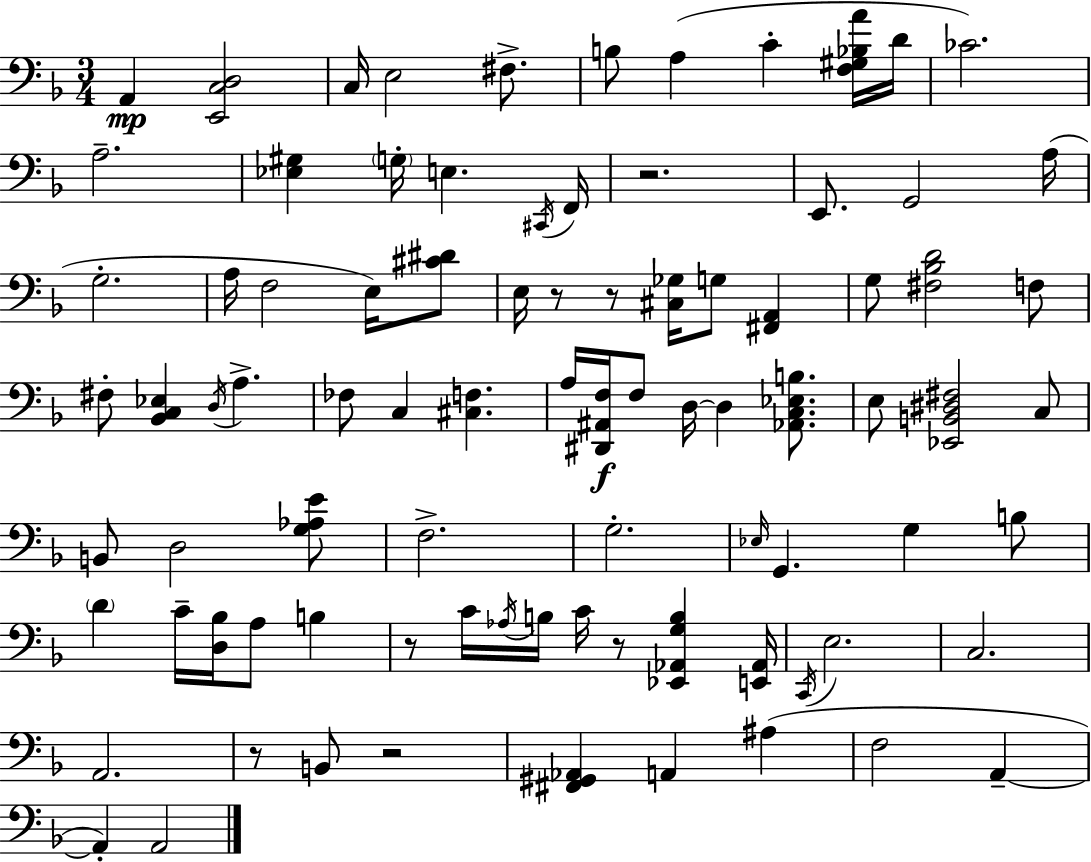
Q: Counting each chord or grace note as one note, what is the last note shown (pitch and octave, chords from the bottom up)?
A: A2